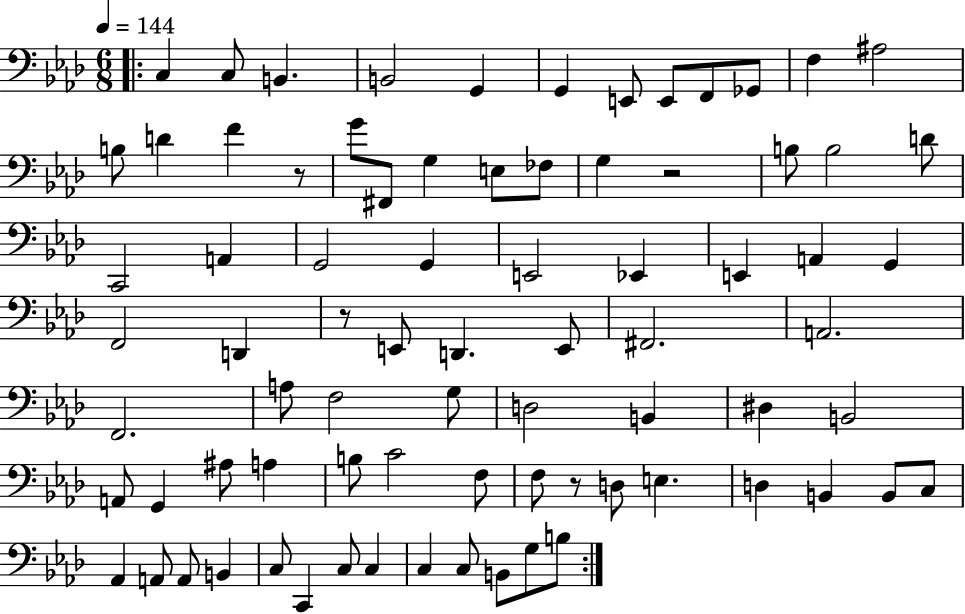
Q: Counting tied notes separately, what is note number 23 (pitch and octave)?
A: B3